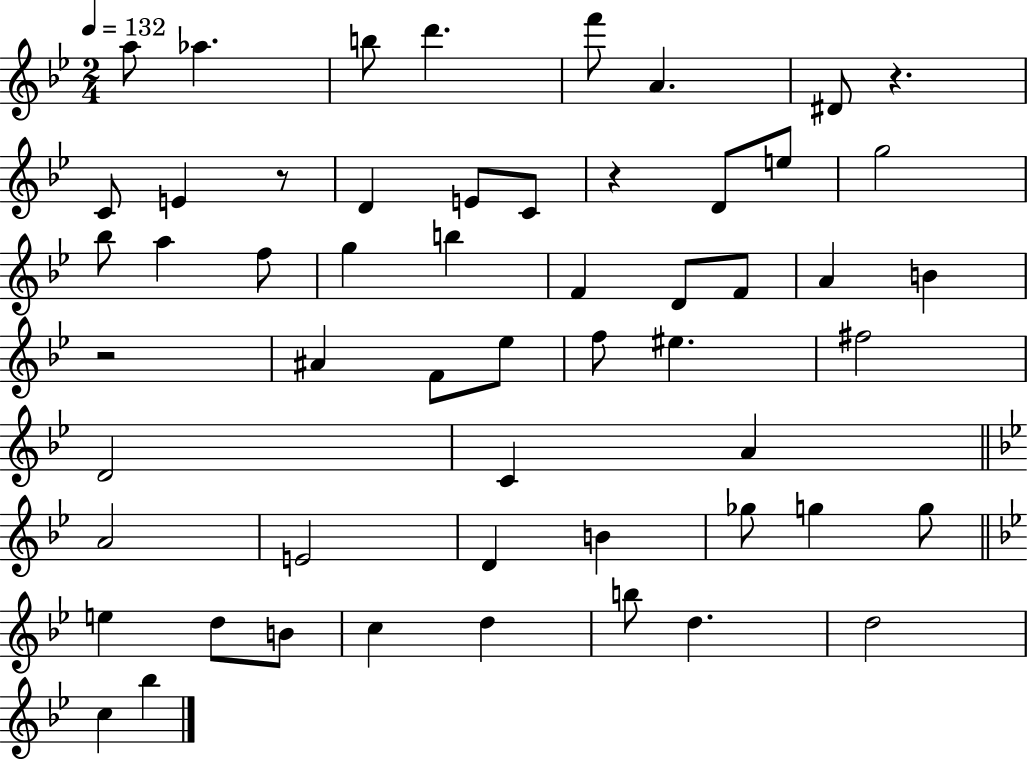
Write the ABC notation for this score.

X:1
T:
M:2/4
L:1/8
Q:1/4=132
K:Bb
a _a3 | =b d'3 | f' A3 | ^D z3 |
C =E2 z | D2 =E C | z2 D =e | g4 |
b a2 f | g2 =b2 | F2 D F | A2 =B2 |
z4 | ^A2 F e | f ^e3 | ^f4 |
D4 | C2 A2 ||
K:Bb
A4 | =E4 | D2 =B2 | _g =g2 =g ||
K:Bb
=e2 d =B | c2 d2 | =b d3 | d4 |
c2 b2 |]